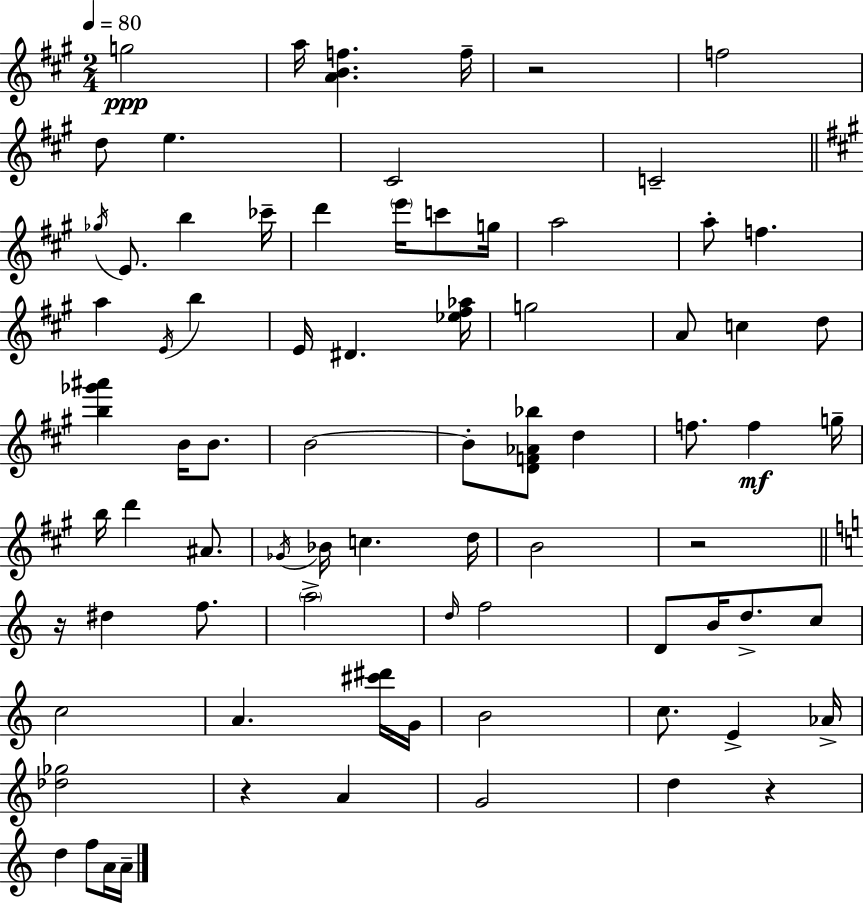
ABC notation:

X:1
T:
M:2/4
L:1/8
Q:1/4=80
K:A
!ppp!=g4 | a/2 [AB=f]3 !tenuto!=f/2 | z4 | =f4 |
d e3 | C4 | !tenuto!=C4 ||
K:A
{/_g/2} E3/2 b2 !tenuto!_c'/2 | d'2 e'/2 =c' =g/2 | a4 | .a =f3 |
a2 {/E/2} b2 | E/2 ^D3 [_ef_a]/2 | =g4 | A =c2 d |
[b_g'^a']2 B/2 B3/2 | B4- | .B [D=F_A_b] d2 | =f3/2 !mf!=f2 !tenuto!=g/2 |
b/2 d'2 ^A3/2 | {/_G/2} _B/2 =c3 d/2 | B4 | z4 ||
K:Am
z/2 ^d2 f3/2 | !accent!a4 | {d/2} f4 | D B/2 !accent!d3/2 c |
c4 | A3 [^c'^d']/2 G/2 | B4 | c3/2 !accent!E2 !accent!_A/2 |
[_d_g]4 | z2 A2 | G4 | d2 z2 |
d2 f A/2 !tenuto!A/2 |]